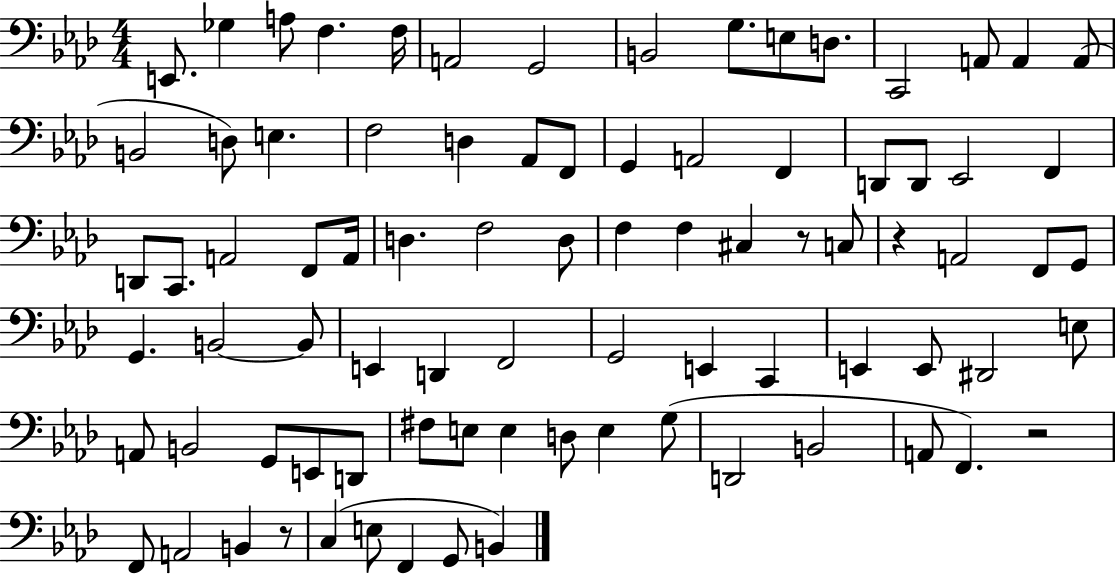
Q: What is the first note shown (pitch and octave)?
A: E2